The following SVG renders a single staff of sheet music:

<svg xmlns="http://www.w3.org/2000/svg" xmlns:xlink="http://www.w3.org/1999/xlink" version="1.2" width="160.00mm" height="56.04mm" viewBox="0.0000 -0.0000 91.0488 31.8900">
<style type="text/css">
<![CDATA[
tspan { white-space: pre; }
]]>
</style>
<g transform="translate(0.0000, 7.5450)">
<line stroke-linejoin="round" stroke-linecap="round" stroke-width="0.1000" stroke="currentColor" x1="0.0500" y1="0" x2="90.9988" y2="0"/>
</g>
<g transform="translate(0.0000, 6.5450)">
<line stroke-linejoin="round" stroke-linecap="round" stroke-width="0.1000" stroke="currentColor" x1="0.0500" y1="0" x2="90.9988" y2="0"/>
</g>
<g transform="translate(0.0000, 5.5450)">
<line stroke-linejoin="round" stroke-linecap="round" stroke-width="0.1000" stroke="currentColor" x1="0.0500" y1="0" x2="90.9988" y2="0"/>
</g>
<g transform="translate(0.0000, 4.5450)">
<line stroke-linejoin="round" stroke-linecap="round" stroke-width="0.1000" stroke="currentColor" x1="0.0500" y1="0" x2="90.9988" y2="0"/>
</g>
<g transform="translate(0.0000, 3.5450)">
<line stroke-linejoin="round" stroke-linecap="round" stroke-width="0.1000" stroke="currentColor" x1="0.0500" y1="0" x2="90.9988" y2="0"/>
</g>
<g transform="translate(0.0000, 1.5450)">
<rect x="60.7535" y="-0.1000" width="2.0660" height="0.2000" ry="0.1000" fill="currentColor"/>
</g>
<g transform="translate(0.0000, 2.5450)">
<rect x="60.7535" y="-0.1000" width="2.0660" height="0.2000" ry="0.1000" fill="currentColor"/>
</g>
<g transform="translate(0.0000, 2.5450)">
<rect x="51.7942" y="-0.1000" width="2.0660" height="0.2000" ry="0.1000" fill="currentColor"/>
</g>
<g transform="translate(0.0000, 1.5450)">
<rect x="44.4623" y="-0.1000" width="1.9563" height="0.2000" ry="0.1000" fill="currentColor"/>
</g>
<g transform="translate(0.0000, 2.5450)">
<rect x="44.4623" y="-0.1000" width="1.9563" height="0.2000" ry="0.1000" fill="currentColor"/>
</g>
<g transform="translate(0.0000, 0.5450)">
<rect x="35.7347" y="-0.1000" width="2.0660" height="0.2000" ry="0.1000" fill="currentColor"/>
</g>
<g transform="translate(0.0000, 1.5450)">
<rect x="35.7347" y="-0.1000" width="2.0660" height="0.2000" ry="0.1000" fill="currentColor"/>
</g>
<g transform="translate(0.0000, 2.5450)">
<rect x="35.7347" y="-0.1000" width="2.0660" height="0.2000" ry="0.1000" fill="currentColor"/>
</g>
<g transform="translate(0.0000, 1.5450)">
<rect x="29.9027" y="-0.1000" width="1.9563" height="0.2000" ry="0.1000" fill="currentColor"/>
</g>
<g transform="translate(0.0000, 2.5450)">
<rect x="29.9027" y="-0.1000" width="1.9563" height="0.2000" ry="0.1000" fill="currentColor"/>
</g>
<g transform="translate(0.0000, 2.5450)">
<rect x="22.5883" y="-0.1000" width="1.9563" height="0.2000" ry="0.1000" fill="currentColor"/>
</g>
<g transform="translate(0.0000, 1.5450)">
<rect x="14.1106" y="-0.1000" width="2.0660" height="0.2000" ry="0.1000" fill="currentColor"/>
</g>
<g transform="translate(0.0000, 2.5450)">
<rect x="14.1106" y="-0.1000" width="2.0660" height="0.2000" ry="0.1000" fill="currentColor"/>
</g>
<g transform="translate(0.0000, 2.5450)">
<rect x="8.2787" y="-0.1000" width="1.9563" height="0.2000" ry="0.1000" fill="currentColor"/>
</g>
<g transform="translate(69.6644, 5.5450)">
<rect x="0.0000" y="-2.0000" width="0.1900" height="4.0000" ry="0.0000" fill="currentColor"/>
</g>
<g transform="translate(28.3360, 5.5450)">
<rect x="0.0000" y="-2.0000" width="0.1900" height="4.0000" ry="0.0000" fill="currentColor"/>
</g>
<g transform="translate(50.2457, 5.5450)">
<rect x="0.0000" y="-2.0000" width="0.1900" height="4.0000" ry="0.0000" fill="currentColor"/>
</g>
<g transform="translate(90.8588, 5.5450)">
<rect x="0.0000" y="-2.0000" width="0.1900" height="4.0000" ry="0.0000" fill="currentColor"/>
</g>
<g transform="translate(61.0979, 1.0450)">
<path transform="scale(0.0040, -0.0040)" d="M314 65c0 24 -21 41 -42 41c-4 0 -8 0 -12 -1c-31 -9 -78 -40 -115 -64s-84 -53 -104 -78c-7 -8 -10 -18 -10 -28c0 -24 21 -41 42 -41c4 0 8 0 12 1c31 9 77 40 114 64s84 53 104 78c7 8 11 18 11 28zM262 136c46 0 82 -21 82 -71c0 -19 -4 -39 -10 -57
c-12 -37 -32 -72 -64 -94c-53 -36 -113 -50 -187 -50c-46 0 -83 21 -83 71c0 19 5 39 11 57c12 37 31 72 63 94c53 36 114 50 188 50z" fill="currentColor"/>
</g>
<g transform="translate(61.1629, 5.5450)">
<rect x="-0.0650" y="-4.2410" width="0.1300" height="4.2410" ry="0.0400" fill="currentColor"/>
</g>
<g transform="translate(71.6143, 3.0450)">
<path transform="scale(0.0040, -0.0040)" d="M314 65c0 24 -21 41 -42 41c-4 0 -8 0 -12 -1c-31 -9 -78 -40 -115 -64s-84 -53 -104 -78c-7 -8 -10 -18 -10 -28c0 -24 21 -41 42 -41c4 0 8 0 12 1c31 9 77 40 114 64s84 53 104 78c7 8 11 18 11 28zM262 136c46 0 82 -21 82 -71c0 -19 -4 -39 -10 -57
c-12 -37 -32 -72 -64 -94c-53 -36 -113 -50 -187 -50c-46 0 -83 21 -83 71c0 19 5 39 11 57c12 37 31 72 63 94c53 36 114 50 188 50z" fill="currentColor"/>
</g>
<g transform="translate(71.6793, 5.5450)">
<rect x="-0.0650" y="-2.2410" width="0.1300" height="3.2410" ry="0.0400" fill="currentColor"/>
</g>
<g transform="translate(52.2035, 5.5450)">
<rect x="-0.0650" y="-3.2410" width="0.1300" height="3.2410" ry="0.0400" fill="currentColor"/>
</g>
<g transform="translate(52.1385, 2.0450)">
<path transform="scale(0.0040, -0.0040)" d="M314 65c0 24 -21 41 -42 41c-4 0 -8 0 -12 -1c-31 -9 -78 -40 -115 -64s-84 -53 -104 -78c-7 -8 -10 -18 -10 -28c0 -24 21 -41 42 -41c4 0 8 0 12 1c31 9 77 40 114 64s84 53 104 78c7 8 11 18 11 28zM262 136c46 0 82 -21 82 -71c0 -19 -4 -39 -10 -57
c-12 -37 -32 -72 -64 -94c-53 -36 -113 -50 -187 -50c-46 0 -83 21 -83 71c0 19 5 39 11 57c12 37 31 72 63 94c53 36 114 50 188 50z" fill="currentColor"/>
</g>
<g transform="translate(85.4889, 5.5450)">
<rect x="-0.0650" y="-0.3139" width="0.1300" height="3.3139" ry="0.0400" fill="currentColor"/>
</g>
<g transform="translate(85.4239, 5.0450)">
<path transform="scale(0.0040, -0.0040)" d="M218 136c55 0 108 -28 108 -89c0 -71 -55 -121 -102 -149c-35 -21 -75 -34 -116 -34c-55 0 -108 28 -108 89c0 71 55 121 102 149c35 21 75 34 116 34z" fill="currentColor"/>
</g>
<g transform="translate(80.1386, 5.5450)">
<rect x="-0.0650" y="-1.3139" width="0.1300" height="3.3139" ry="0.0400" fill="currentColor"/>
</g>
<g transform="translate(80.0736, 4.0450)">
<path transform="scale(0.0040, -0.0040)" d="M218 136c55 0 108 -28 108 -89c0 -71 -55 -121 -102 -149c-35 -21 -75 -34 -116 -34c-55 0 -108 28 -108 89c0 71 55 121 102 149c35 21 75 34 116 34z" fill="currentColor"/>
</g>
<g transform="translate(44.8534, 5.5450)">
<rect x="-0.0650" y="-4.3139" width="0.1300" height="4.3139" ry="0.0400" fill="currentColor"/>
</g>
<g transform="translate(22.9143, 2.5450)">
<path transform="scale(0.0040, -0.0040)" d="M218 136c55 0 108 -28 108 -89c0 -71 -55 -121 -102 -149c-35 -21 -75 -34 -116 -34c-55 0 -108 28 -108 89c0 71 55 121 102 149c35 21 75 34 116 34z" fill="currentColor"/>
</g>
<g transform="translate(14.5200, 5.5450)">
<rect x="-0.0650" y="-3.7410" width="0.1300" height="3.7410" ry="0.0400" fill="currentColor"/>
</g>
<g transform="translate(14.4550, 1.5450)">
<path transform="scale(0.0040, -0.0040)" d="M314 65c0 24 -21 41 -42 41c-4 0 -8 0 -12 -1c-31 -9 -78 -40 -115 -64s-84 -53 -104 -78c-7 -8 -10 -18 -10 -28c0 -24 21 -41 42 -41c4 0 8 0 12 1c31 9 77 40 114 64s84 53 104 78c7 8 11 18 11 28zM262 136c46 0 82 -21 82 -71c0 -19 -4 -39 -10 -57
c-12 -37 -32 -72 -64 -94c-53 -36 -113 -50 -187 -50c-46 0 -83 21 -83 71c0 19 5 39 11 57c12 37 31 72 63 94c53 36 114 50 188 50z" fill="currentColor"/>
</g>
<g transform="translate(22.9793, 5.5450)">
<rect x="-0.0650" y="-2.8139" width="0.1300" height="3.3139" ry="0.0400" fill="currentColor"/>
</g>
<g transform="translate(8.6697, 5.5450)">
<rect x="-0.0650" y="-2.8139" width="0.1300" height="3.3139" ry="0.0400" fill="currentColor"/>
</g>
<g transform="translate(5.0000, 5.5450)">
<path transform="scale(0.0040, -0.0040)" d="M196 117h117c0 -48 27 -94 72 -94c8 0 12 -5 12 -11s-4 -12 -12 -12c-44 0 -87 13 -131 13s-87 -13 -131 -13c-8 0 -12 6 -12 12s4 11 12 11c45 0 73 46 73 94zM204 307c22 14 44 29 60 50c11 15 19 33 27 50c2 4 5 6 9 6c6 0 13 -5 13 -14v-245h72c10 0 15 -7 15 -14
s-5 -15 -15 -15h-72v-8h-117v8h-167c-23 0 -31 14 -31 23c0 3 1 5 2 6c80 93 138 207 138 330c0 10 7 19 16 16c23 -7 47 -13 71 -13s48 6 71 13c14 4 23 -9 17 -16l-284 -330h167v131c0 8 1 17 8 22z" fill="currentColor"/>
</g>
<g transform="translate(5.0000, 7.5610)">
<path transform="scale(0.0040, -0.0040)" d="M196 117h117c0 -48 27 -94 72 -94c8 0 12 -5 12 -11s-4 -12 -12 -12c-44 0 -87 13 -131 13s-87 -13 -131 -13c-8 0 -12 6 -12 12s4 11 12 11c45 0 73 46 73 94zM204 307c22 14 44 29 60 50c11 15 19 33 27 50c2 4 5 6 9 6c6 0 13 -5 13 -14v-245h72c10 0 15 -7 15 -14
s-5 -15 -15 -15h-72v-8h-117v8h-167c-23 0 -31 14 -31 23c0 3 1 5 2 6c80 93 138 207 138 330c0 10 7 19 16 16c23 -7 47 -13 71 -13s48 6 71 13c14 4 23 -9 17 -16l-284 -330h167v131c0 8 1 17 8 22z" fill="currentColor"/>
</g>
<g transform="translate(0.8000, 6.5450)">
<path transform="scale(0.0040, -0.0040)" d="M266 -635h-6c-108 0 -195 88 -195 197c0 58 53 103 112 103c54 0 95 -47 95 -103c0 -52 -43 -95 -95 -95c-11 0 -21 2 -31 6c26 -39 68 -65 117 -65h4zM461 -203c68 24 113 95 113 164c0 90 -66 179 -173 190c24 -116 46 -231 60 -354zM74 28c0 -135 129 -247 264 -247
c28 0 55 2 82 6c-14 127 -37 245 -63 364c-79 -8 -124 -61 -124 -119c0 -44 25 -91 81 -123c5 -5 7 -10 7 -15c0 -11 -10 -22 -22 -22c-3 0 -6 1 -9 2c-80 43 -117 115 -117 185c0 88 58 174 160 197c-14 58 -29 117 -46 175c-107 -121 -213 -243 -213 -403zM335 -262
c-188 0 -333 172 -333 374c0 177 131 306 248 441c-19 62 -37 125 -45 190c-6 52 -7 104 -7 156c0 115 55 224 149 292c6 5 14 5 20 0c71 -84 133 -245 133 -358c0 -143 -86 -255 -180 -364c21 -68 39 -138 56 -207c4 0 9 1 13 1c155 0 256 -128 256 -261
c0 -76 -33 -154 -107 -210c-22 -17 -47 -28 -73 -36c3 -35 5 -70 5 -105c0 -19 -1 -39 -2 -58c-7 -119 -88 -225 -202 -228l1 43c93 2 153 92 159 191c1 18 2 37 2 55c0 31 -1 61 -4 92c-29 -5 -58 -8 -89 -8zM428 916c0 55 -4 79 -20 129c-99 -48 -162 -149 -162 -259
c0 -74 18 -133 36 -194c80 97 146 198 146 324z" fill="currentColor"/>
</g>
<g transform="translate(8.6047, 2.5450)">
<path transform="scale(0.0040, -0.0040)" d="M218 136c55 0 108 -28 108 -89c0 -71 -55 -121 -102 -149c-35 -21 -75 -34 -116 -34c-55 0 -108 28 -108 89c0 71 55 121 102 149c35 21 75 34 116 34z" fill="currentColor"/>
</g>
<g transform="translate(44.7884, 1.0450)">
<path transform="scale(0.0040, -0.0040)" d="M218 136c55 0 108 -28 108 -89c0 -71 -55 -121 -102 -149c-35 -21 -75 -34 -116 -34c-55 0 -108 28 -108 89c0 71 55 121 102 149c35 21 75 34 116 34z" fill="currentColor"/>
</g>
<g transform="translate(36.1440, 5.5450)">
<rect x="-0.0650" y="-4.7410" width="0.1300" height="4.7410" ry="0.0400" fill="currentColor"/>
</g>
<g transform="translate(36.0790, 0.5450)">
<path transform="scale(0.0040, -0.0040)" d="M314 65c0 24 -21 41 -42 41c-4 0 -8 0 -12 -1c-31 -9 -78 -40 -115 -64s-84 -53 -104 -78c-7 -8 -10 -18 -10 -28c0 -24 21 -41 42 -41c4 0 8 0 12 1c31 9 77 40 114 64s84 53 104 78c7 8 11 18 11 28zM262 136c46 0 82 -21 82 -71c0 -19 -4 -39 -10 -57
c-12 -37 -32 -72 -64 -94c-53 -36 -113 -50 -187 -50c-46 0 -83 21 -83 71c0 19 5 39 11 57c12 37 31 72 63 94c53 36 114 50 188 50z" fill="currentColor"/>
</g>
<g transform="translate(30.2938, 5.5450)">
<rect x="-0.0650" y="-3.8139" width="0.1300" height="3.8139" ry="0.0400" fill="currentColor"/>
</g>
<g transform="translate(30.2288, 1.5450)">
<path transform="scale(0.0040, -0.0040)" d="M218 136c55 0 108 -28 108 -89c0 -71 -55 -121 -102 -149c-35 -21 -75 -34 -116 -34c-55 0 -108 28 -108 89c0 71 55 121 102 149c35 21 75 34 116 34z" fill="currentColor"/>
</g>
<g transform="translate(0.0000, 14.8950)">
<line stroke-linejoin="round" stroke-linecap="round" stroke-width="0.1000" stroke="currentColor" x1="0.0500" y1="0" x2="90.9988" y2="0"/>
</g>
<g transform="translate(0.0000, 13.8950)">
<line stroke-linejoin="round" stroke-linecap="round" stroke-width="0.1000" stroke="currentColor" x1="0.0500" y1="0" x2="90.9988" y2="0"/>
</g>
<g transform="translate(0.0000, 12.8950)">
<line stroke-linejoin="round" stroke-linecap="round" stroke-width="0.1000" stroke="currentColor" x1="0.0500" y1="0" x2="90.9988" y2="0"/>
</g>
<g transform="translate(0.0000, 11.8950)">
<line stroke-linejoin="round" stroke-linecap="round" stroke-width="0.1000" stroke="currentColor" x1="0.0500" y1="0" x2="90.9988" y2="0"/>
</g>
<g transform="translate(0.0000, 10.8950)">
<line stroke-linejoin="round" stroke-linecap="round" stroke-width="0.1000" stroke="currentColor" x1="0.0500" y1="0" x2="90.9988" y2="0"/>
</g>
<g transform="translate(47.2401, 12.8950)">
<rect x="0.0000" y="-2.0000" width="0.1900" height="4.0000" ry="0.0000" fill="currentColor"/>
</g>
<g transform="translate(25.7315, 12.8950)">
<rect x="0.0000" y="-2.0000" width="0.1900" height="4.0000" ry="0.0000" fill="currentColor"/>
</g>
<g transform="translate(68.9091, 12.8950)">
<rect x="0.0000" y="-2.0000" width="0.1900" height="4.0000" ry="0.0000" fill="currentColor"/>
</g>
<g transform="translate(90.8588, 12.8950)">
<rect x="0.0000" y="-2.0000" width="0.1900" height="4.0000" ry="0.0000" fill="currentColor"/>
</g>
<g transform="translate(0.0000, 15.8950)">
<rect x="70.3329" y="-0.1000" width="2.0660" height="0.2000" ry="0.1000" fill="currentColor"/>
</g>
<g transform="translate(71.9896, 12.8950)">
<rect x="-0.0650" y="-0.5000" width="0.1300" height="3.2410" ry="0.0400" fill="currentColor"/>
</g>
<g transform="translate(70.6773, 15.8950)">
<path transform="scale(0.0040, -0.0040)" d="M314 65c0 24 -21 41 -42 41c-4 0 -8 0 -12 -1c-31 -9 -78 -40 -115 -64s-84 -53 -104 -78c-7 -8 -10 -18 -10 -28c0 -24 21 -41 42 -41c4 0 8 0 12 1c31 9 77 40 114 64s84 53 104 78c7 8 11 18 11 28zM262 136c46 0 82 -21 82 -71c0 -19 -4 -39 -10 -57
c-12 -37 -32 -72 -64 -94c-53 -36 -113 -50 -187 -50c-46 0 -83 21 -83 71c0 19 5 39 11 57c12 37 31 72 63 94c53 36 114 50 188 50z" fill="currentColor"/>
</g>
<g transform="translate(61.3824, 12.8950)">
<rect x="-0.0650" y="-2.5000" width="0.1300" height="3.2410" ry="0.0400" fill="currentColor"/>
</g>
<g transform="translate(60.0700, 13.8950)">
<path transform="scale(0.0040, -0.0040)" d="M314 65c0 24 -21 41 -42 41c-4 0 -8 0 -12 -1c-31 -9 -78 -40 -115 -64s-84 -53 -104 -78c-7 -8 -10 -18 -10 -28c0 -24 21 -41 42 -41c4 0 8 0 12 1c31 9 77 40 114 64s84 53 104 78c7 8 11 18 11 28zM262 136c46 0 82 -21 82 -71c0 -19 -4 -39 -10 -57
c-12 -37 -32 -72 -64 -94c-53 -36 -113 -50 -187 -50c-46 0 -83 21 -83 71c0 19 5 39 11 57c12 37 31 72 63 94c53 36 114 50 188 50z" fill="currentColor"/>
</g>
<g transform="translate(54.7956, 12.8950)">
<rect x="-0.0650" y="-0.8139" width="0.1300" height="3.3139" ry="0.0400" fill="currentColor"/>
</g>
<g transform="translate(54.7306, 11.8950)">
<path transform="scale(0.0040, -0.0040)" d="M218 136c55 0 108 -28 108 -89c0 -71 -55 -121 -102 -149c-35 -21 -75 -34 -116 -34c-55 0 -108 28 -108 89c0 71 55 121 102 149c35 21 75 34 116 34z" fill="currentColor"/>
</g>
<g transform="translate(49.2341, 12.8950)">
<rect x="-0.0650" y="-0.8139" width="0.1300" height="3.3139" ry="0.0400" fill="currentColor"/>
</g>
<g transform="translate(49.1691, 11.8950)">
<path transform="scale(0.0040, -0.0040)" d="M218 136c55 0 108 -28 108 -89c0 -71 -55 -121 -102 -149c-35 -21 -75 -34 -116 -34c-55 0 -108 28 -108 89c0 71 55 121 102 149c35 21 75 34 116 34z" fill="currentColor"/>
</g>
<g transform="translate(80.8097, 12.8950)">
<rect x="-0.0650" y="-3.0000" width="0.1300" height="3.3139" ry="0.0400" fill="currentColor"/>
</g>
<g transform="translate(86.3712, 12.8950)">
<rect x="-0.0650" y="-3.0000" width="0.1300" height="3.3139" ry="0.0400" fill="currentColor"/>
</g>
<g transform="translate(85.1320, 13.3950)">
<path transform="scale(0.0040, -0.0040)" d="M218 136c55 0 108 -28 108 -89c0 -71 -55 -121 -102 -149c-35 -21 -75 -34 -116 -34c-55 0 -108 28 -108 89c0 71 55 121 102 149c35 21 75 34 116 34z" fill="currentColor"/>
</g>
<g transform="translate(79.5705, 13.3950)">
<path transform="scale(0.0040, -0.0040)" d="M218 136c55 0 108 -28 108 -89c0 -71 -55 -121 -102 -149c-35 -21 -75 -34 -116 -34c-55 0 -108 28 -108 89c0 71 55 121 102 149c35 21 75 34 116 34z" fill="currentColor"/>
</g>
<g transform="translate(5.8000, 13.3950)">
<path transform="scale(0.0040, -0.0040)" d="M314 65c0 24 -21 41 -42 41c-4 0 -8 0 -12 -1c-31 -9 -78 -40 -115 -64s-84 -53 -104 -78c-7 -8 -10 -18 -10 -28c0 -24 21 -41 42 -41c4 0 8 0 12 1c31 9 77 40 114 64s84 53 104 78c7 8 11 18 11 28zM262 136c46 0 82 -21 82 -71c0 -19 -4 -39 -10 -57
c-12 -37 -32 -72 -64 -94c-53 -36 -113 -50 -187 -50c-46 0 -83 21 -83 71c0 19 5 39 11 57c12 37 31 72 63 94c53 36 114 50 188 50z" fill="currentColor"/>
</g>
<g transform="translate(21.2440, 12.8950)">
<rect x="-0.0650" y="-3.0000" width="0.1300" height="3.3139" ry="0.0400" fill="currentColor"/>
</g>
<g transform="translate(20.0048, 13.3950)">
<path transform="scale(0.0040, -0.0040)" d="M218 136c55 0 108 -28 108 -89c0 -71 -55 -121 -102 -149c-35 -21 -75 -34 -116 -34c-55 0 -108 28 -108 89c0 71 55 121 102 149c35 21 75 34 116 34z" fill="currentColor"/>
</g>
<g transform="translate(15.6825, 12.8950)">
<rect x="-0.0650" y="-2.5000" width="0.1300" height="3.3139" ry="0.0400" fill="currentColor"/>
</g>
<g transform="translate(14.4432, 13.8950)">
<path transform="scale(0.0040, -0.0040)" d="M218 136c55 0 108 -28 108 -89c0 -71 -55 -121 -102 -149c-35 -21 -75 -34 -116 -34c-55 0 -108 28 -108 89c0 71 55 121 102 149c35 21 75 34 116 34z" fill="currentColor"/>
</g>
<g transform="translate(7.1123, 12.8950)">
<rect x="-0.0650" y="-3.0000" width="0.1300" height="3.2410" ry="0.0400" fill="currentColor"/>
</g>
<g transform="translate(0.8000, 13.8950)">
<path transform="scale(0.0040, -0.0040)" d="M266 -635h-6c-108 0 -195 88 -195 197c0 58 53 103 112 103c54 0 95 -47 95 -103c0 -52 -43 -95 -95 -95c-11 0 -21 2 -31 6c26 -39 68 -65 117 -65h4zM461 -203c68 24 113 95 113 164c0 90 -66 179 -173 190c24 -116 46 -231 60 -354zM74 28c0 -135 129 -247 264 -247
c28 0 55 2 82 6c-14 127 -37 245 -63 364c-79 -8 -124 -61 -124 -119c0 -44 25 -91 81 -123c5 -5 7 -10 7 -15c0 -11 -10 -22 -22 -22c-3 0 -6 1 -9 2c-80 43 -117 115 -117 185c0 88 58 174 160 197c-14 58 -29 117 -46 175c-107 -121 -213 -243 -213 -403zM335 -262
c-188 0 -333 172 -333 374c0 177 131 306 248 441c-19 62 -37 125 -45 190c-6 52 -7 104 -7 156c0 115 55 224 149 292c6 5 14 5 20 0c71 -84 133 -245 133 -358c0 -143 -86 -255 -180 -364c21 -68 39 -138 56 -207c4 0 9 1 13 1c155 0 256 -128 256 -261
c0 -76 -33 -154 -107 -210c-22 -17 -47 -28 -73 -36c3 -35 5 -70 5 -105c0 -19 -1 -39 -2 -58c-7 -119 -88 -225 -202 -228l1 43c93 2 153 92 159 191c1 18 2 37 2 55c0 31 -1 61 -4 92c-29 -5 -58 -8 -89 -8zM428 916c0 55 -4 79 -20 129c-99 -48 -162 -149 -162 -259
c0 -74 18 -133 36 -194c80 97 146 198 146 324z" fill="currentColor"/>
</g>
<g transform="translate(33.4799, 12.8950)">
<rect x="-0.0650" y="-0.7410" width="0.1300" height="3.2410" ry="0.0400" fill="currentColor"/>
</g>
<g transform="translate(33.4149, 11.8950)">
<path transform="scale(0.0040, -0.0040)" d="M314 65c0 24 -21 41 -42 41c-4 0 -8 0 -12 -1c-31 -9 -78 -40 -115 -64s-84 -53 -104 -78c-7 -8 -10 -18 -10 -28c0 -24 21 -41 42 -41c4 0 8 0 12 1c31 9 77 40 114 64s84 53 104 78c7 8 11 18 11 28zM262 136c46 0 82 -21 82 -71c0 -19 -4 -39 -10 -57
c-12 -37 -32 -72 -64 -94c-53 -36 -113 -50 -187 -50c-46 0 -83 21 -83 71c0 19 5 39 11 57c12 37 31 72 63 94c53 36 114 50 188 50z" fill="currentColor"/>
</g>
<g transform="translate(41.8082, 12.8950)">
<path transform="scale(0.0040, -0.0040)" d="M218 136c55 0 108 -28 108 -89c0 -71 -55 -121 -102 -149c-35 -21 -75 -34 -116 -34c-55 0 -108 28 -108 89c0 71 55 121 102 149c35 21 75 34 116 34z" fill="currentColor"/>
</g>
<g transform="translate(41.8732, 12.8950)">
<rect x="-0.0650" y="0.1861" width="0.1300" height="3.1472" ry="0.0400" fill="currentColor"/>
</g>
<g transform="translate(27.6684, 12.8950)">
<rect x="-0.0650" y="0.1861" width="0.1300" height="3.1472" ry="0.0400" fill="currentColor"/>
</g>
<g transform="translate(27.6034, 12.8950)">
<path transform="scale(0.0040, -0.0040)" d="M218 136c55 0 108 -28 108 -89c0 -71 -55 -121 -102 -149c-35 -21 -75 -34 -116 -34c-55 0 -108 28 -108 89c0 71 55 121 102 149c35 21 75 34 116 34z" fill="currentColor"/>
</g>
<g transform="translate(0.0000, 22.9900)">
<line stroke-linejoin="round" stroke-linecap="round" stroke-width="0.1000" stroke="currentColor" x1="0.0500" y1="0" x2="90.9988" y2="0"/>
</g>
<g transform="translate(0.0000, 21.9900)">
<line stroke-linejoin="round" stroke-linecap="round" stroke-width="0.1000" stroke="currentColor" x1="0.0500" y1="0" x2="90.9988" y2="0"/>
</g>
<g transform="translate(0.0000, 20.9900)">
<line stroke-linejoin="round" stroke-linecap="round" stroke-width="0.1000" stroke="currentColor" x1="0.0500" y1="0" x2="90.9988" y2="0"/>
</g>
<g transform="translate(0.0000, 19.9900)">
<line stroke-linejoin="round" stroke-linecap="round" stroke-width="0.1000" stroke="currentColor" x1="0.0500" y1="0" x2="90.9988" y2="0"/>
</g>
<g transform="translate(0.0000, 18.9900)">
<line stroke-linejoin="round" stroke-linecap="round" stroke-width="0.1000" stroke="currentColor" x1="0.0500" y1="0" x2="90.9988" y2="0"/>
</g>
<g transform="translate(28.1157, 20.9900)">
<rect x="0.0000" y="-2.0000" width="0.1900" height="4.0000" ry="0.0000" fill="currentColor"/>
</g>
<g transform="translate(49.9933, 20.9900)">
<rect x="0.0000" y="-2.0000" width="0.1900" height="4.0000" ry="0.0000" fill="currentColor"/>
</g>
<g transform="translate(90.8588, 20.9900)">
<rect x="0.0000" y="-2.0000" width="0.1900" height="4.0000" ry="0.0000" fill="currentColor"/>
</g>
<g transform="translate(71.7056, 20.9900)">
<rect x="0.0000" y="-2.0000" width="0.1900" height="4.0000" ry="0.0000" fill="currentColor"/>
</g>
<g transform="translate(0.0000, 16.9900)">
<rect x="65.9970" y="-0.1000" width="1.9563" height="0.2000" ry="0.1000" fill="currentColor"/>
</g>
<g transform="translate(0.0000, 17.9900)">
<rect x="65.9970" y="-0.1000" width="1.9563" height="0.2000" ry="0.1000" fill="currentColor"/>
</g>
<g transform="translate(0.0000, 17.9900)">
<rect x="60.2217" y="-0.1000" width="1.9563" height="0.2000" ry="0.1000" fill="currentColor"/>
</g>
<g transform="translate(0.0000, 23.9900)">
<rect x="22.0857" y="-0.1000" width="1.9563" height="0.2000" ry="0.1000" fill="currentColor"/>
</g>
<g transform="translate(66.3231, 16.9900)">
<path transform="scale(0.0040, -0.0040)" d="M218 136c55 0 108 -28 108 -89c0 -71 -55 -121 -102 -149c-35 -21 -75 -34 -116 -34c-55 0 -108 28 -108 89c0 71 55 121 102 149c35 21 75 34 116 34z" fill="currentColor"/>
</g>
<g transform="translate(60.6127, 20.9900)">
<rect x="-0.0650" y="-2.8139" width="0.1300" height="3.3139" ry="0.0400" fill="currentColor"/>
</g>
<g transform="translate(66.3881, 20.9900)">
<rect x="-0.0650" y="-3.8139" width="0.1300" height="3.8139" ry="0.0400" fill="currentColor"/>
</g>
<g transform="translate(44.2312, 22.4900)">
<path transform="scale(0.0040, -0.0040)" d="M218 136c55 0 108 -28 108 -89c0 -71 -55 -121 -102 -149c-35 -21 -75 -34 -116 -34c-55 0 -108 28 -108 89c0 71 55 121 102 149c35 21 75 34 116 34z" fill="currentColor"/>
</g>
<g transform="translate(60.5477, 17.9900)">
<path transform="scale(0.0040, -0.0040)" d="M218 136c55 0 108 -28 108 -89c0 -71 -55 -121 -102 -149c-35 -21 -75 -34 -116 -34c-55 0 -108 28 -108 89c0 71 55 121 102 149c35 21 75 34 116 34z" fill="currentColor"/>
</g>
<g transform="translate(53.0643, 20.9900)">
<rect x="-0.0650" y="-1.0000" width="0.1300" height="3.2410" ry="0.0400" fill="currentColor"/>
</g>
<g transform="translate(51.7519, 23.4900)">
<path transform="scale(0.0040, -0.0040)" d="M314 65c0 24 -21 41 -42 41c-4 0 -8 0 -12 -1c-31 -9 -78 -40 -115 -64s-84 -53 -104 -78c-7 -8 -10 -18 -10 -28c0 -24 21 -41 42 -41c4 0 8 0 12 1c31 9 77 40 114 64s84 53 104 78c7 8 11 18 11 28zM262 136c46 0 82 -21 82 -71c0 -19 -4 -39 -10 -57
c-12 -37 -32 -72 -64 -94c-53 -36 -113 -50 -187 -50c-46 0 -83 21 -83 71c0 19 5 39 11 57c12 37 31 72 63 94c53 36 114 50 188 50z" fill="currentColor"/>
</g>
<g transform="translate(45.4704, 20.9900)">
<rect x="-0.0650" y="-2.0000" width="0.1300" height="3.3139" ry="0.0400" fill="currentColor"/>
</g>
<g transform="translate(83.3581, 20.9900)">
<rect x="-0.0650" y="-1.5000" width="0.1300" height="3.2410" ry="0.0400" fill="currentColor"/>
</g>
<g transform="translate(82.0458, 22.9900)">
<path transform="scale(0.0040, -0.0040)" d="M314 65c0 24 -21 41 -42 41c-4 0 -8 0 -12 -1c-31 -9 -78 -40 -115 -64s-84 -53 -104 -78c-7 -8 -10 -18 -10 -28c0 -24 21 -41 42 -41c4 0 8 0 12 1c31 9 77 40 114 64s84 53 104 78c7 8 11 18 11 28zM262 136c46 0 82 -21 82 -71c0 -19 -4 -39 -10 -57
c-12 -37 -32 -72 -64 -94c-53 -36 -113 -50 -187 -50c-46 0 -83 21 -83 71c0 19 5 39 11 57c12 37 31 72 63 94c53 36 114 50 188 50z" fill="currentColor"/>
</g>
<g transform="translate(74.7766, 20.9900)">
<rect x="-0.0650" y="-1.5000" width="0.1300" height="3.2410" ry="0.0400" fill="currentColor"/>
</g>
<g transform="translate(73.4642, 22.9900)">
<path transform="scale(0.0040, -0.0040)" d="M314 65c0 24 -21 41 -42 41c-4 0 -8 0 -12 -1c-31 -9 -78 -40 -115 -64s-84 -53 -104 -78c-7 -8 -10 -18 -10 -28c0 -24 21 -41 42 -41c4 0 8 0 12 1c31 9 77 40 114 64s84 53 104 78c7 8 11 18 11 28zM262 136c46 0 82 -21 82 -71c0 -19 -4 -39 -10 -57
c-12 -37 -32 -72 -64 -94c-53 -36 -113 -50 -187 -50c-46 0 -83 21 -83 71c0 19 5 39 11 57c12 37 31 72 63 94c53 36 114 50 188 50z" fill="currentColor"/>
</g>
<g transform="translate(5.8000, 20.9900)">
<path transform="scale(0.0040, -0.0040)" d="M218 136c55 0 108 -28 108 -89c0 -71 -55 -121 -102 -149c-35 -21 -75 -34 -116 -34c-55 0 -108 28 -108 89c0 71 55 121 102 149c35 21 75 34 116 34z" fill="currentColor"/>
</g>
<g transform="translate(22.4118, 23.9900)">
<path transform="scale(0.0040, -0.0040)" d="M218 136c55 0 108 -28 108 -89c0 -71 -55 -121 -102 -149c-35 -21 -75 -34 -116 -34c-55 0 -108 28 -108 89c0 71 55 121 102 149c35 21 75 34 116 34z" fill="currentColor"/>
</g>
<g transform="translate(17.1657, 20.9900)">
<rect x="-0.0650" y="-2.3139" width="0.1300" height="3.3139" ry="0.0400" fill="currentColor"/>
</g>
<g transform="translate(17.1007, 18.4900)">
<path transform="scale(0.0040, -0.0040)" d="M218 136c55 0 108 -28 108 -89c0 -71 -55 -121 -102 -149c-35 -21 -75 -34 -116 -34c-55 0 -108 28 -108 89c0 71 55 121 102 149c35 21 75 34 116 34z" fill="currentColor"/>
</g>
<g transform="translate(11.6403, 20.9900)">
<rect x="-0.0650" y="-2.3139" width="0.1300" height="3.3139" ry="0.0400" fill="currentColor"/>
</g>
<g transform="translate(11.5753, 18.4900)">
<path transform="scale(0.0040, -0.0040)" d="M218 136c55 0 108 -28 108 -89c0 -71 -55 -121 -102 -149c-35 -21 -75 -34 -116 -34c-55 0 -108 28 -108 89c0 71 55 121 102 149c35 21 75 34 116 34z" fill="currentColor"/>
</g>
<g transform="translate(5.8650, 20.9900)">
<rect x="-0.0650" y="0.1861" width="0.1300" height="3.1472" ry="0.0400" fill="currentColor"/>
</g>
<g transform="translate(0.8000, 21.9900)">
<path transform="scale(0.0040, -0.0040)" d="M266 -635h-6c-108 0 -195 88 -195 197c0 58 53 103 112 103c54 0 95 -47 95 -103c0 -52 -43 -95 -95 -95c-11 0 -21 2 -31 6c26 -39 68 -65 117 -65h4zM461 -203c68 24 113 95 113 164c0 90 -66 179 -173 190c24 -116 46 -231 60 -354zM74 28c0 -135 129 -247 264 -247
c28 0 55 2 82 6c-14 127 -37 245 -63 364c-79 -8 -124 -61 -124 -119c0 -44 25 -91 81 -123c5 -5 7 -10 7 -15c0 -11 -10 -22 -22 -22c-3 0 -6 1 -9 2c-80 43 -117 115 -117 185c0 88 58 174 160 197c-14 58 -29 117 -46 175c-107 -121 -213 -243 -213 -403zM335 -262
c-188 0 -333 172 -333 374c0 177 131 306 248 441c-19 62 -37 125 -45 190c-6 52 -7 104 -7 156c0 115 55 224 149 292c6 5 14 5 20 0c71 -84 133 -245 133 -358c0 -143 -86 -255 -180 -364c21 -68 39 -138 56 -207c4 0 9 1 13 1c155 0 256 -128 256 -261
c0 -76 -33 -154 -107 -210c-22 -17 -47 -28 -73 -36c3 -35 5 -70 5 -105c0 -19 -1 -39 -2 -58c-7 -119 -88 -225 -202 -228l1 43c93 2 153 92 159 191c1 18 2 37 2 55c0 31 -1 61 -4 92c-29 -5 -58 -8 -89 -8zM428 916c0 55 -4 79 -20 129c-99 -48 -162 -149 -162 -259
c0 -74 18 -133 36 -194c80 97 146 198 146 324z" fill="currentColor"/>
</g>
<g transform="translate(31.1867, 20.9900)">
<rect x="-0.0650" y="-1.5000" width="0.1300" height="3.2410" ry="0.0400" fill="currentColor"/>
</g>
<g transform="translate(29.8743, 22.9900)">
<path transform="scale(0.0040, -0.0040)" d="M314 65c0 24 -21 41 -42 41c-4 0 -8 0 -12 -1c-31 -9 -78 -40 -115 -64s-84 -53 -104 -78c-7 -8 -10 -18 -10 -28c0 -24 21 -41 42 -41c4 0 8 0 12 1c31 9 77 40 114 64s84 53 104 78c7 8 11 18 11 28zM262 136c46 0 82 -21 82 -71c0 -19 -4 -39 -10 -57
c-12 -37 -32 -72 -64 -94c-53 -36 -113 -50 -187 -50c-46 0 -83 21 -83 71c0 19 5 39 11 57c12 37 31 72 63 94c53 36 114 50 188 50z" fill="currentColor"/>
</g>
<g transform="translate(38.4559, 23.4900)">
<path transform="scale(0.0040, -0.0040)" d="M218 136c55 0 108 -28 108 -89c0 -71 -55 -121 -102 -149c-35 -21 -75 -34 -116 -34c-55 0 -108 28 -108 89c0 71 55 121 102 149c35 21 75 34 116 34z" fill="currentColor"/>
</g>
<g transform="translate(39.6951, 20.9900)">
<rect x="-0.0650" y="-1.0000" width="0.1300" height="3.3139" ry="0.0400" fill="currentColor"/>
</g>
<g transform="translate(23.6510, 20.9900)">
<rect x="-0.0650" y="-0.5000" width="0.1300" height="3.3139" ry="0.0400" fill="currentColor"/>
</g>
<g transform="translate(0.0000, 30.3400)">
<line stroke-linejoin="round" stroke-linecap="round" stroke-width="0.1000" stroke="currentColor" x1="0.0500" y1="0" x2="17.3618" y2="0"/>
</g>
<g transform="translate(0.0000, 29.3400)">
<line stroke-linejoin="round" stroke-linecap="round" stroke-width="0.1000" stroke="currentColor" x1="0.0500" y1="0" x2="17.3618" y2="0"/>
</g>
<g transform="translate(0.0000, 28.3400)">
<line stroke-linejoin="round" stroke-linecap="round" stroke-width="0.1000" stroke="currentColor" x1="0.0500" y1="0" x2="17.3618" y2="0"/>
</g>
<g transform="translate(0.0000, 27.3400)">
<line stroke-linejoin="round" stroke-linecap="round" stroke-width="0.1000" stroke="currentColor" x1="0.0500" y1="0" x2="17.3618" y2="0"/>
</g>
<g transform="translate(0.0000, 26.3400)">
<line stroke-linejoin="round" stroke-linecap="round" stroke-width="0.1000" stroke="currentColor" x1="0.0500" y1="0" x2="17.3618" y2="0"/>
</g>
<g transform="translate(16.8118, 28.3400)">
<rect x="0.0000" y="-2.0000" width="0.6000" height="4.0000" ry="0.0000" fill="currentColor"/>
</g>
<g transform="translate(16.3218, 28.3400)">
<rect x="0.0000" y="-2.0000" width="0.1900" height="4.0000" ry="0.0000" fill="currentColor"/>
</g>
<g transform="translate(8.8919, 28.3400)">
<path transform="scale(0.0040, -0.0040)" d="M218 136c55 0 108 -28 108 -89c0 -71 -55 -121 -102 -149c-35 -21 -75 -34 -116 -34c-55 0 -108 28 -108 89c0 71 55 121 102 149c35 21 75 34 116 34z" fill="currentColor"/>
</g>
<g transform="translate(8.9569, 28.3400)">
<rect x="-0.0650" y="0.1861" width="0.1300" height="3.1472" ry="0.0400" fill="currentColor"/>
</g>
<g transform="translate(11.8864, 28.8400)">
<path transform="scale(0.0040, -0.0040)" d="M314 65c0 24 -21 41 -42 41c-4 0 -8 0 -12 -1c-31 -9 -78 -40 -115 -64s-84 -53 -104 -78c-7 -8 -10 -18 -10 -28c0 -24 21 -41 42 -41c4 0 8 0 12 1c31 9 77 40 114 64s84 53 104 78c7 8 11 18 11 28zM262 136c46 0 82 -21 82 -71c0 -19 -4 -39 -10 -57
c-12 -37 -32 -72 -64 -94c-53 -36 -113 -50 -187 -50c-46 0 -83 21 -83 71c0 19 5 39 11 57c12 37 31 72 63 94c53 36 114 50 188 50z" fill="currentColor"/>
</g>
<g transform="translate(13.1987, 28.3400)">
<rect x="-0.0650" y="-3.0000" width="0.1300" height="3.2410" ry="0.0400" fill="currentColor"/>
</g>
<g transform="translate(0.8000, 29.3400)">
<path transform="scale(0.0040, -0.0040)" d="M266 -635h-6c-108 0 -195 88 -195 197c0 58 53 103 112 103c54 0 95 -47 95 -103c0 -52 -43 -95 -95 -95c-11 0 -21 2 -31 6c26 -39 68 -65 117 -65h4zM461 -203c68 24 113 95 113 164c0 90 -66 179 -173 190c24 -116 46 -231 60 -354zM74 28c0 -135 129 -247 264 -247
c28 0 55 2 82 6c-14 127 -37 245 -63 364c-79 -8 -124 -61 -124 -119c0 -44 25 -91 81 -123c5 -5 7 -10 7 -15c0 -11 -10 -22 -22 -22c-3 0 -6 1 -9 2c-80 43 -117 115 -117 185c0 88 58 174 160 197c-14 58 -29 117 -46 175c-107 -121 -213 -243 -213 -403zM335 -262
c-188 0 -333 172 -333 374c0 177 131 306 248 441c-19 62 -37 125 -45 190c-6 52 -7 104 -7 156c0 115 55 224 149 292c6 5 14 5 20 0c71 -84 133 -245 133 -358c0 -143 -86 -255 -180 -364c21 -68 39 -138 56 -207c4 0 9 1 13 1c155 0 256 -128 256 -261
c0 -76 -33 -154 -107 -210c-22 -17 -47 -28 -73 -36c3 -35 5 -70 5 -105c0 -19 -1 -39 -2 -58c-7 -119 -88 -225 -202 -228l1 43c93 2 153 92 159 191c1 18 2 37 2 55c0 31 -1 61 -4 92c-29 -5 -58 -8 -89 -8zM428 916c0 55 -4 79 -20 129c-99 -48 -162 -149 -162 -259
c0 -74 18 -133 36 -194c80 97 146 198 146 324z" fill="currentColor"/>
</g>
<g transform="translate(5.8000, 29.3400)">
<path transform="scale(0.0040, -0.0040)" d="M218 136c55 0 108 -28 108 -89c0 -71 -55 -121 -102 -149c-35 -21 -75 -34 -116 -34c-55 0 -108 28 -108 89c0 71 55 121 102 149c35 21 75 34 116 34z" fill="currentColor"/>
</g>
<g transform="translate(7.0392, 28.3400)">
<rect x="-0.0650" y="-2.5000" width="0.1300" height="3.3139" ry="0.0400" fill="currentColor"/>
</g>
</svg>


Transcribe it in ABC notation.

X:1
T:
M:4/4
L:1/8
K:C
a2 c'4 a2 | c'2 e'4 d'2 | b4 d'4 | g4 e2 c2 |
A4 G2 A2 | B2 d4 B2 | d2 d2 G4 | C4 A2 A2 |
B2 g2 g2 C2 | E4 D2 F2 | D4 a2 c'2 | E4 E4 |
G2 B2 A4 |]